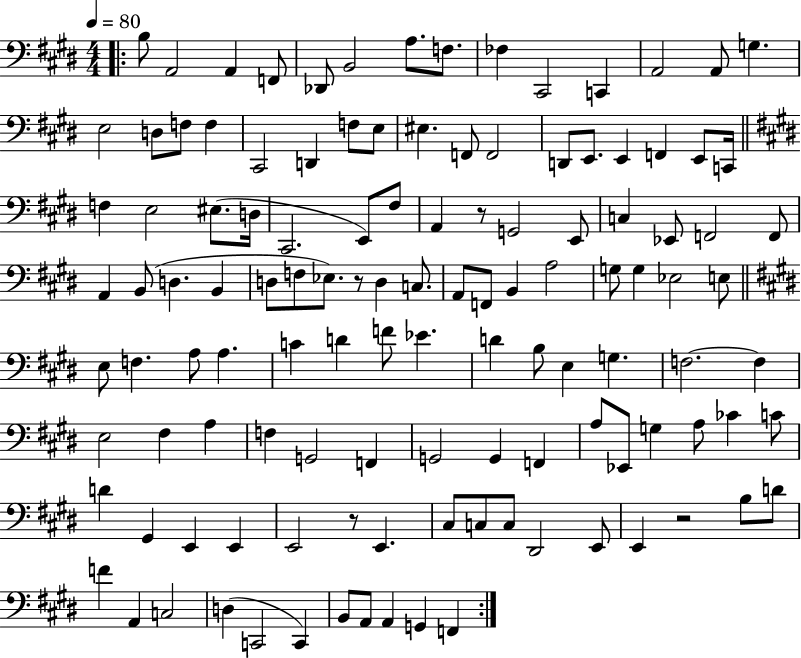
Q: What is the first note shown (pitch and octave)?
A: B3